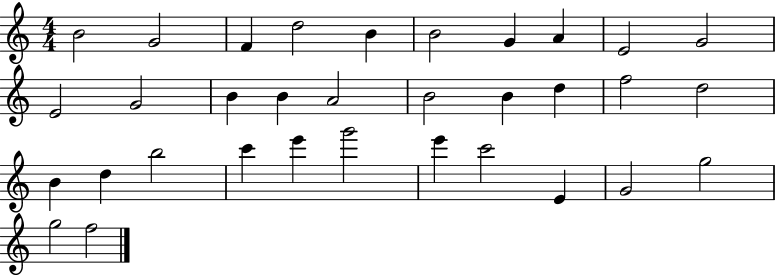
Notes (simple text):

B4/h G4/h F4/q D5/h B4/q B4/h G4/q A4/q E4/h G4/h E4/h G4/h B4/q B4/q A4/h B4/h B4/q D5/q F5/h D5/h B4/q D5/q B5/h C6/q E6/q G6/h E6/q C6/h E4/q G4/h G5/h G5/h F5/h